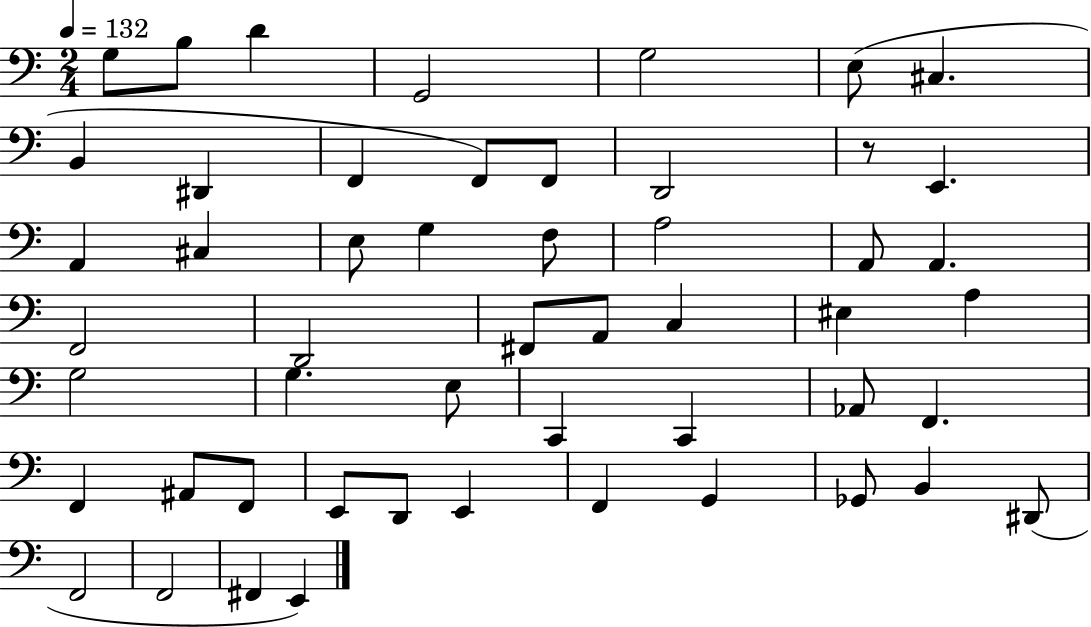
{
  \clef bass
  \numericTimeSignature
  \time 2/4
  \key c \major
  \tempo 4 = 132
  g8 b8 d'4 | g,2 | g2 | e8( cis4. | \break b,4 dis,4 | f,4 f,8) f,8 | d,2 | r8 e,4. | \break a,4 cis4 | e8 g4 f8 | a2 | a,8 a,4. | \break f,2 | d,2 | fis,8 a,8 c4 | eis4 a4 | \break g2 | g4. e8 | c,4 c,4 | aes,8 f,4. | \break f,4 ais,8 f,8 | e,8 d,8 e,4 | f,4 g,4 | ges,8 b,4 dis,8( | \break f,2 | f,2 | fis,4 e,4) | \bar "|."
}